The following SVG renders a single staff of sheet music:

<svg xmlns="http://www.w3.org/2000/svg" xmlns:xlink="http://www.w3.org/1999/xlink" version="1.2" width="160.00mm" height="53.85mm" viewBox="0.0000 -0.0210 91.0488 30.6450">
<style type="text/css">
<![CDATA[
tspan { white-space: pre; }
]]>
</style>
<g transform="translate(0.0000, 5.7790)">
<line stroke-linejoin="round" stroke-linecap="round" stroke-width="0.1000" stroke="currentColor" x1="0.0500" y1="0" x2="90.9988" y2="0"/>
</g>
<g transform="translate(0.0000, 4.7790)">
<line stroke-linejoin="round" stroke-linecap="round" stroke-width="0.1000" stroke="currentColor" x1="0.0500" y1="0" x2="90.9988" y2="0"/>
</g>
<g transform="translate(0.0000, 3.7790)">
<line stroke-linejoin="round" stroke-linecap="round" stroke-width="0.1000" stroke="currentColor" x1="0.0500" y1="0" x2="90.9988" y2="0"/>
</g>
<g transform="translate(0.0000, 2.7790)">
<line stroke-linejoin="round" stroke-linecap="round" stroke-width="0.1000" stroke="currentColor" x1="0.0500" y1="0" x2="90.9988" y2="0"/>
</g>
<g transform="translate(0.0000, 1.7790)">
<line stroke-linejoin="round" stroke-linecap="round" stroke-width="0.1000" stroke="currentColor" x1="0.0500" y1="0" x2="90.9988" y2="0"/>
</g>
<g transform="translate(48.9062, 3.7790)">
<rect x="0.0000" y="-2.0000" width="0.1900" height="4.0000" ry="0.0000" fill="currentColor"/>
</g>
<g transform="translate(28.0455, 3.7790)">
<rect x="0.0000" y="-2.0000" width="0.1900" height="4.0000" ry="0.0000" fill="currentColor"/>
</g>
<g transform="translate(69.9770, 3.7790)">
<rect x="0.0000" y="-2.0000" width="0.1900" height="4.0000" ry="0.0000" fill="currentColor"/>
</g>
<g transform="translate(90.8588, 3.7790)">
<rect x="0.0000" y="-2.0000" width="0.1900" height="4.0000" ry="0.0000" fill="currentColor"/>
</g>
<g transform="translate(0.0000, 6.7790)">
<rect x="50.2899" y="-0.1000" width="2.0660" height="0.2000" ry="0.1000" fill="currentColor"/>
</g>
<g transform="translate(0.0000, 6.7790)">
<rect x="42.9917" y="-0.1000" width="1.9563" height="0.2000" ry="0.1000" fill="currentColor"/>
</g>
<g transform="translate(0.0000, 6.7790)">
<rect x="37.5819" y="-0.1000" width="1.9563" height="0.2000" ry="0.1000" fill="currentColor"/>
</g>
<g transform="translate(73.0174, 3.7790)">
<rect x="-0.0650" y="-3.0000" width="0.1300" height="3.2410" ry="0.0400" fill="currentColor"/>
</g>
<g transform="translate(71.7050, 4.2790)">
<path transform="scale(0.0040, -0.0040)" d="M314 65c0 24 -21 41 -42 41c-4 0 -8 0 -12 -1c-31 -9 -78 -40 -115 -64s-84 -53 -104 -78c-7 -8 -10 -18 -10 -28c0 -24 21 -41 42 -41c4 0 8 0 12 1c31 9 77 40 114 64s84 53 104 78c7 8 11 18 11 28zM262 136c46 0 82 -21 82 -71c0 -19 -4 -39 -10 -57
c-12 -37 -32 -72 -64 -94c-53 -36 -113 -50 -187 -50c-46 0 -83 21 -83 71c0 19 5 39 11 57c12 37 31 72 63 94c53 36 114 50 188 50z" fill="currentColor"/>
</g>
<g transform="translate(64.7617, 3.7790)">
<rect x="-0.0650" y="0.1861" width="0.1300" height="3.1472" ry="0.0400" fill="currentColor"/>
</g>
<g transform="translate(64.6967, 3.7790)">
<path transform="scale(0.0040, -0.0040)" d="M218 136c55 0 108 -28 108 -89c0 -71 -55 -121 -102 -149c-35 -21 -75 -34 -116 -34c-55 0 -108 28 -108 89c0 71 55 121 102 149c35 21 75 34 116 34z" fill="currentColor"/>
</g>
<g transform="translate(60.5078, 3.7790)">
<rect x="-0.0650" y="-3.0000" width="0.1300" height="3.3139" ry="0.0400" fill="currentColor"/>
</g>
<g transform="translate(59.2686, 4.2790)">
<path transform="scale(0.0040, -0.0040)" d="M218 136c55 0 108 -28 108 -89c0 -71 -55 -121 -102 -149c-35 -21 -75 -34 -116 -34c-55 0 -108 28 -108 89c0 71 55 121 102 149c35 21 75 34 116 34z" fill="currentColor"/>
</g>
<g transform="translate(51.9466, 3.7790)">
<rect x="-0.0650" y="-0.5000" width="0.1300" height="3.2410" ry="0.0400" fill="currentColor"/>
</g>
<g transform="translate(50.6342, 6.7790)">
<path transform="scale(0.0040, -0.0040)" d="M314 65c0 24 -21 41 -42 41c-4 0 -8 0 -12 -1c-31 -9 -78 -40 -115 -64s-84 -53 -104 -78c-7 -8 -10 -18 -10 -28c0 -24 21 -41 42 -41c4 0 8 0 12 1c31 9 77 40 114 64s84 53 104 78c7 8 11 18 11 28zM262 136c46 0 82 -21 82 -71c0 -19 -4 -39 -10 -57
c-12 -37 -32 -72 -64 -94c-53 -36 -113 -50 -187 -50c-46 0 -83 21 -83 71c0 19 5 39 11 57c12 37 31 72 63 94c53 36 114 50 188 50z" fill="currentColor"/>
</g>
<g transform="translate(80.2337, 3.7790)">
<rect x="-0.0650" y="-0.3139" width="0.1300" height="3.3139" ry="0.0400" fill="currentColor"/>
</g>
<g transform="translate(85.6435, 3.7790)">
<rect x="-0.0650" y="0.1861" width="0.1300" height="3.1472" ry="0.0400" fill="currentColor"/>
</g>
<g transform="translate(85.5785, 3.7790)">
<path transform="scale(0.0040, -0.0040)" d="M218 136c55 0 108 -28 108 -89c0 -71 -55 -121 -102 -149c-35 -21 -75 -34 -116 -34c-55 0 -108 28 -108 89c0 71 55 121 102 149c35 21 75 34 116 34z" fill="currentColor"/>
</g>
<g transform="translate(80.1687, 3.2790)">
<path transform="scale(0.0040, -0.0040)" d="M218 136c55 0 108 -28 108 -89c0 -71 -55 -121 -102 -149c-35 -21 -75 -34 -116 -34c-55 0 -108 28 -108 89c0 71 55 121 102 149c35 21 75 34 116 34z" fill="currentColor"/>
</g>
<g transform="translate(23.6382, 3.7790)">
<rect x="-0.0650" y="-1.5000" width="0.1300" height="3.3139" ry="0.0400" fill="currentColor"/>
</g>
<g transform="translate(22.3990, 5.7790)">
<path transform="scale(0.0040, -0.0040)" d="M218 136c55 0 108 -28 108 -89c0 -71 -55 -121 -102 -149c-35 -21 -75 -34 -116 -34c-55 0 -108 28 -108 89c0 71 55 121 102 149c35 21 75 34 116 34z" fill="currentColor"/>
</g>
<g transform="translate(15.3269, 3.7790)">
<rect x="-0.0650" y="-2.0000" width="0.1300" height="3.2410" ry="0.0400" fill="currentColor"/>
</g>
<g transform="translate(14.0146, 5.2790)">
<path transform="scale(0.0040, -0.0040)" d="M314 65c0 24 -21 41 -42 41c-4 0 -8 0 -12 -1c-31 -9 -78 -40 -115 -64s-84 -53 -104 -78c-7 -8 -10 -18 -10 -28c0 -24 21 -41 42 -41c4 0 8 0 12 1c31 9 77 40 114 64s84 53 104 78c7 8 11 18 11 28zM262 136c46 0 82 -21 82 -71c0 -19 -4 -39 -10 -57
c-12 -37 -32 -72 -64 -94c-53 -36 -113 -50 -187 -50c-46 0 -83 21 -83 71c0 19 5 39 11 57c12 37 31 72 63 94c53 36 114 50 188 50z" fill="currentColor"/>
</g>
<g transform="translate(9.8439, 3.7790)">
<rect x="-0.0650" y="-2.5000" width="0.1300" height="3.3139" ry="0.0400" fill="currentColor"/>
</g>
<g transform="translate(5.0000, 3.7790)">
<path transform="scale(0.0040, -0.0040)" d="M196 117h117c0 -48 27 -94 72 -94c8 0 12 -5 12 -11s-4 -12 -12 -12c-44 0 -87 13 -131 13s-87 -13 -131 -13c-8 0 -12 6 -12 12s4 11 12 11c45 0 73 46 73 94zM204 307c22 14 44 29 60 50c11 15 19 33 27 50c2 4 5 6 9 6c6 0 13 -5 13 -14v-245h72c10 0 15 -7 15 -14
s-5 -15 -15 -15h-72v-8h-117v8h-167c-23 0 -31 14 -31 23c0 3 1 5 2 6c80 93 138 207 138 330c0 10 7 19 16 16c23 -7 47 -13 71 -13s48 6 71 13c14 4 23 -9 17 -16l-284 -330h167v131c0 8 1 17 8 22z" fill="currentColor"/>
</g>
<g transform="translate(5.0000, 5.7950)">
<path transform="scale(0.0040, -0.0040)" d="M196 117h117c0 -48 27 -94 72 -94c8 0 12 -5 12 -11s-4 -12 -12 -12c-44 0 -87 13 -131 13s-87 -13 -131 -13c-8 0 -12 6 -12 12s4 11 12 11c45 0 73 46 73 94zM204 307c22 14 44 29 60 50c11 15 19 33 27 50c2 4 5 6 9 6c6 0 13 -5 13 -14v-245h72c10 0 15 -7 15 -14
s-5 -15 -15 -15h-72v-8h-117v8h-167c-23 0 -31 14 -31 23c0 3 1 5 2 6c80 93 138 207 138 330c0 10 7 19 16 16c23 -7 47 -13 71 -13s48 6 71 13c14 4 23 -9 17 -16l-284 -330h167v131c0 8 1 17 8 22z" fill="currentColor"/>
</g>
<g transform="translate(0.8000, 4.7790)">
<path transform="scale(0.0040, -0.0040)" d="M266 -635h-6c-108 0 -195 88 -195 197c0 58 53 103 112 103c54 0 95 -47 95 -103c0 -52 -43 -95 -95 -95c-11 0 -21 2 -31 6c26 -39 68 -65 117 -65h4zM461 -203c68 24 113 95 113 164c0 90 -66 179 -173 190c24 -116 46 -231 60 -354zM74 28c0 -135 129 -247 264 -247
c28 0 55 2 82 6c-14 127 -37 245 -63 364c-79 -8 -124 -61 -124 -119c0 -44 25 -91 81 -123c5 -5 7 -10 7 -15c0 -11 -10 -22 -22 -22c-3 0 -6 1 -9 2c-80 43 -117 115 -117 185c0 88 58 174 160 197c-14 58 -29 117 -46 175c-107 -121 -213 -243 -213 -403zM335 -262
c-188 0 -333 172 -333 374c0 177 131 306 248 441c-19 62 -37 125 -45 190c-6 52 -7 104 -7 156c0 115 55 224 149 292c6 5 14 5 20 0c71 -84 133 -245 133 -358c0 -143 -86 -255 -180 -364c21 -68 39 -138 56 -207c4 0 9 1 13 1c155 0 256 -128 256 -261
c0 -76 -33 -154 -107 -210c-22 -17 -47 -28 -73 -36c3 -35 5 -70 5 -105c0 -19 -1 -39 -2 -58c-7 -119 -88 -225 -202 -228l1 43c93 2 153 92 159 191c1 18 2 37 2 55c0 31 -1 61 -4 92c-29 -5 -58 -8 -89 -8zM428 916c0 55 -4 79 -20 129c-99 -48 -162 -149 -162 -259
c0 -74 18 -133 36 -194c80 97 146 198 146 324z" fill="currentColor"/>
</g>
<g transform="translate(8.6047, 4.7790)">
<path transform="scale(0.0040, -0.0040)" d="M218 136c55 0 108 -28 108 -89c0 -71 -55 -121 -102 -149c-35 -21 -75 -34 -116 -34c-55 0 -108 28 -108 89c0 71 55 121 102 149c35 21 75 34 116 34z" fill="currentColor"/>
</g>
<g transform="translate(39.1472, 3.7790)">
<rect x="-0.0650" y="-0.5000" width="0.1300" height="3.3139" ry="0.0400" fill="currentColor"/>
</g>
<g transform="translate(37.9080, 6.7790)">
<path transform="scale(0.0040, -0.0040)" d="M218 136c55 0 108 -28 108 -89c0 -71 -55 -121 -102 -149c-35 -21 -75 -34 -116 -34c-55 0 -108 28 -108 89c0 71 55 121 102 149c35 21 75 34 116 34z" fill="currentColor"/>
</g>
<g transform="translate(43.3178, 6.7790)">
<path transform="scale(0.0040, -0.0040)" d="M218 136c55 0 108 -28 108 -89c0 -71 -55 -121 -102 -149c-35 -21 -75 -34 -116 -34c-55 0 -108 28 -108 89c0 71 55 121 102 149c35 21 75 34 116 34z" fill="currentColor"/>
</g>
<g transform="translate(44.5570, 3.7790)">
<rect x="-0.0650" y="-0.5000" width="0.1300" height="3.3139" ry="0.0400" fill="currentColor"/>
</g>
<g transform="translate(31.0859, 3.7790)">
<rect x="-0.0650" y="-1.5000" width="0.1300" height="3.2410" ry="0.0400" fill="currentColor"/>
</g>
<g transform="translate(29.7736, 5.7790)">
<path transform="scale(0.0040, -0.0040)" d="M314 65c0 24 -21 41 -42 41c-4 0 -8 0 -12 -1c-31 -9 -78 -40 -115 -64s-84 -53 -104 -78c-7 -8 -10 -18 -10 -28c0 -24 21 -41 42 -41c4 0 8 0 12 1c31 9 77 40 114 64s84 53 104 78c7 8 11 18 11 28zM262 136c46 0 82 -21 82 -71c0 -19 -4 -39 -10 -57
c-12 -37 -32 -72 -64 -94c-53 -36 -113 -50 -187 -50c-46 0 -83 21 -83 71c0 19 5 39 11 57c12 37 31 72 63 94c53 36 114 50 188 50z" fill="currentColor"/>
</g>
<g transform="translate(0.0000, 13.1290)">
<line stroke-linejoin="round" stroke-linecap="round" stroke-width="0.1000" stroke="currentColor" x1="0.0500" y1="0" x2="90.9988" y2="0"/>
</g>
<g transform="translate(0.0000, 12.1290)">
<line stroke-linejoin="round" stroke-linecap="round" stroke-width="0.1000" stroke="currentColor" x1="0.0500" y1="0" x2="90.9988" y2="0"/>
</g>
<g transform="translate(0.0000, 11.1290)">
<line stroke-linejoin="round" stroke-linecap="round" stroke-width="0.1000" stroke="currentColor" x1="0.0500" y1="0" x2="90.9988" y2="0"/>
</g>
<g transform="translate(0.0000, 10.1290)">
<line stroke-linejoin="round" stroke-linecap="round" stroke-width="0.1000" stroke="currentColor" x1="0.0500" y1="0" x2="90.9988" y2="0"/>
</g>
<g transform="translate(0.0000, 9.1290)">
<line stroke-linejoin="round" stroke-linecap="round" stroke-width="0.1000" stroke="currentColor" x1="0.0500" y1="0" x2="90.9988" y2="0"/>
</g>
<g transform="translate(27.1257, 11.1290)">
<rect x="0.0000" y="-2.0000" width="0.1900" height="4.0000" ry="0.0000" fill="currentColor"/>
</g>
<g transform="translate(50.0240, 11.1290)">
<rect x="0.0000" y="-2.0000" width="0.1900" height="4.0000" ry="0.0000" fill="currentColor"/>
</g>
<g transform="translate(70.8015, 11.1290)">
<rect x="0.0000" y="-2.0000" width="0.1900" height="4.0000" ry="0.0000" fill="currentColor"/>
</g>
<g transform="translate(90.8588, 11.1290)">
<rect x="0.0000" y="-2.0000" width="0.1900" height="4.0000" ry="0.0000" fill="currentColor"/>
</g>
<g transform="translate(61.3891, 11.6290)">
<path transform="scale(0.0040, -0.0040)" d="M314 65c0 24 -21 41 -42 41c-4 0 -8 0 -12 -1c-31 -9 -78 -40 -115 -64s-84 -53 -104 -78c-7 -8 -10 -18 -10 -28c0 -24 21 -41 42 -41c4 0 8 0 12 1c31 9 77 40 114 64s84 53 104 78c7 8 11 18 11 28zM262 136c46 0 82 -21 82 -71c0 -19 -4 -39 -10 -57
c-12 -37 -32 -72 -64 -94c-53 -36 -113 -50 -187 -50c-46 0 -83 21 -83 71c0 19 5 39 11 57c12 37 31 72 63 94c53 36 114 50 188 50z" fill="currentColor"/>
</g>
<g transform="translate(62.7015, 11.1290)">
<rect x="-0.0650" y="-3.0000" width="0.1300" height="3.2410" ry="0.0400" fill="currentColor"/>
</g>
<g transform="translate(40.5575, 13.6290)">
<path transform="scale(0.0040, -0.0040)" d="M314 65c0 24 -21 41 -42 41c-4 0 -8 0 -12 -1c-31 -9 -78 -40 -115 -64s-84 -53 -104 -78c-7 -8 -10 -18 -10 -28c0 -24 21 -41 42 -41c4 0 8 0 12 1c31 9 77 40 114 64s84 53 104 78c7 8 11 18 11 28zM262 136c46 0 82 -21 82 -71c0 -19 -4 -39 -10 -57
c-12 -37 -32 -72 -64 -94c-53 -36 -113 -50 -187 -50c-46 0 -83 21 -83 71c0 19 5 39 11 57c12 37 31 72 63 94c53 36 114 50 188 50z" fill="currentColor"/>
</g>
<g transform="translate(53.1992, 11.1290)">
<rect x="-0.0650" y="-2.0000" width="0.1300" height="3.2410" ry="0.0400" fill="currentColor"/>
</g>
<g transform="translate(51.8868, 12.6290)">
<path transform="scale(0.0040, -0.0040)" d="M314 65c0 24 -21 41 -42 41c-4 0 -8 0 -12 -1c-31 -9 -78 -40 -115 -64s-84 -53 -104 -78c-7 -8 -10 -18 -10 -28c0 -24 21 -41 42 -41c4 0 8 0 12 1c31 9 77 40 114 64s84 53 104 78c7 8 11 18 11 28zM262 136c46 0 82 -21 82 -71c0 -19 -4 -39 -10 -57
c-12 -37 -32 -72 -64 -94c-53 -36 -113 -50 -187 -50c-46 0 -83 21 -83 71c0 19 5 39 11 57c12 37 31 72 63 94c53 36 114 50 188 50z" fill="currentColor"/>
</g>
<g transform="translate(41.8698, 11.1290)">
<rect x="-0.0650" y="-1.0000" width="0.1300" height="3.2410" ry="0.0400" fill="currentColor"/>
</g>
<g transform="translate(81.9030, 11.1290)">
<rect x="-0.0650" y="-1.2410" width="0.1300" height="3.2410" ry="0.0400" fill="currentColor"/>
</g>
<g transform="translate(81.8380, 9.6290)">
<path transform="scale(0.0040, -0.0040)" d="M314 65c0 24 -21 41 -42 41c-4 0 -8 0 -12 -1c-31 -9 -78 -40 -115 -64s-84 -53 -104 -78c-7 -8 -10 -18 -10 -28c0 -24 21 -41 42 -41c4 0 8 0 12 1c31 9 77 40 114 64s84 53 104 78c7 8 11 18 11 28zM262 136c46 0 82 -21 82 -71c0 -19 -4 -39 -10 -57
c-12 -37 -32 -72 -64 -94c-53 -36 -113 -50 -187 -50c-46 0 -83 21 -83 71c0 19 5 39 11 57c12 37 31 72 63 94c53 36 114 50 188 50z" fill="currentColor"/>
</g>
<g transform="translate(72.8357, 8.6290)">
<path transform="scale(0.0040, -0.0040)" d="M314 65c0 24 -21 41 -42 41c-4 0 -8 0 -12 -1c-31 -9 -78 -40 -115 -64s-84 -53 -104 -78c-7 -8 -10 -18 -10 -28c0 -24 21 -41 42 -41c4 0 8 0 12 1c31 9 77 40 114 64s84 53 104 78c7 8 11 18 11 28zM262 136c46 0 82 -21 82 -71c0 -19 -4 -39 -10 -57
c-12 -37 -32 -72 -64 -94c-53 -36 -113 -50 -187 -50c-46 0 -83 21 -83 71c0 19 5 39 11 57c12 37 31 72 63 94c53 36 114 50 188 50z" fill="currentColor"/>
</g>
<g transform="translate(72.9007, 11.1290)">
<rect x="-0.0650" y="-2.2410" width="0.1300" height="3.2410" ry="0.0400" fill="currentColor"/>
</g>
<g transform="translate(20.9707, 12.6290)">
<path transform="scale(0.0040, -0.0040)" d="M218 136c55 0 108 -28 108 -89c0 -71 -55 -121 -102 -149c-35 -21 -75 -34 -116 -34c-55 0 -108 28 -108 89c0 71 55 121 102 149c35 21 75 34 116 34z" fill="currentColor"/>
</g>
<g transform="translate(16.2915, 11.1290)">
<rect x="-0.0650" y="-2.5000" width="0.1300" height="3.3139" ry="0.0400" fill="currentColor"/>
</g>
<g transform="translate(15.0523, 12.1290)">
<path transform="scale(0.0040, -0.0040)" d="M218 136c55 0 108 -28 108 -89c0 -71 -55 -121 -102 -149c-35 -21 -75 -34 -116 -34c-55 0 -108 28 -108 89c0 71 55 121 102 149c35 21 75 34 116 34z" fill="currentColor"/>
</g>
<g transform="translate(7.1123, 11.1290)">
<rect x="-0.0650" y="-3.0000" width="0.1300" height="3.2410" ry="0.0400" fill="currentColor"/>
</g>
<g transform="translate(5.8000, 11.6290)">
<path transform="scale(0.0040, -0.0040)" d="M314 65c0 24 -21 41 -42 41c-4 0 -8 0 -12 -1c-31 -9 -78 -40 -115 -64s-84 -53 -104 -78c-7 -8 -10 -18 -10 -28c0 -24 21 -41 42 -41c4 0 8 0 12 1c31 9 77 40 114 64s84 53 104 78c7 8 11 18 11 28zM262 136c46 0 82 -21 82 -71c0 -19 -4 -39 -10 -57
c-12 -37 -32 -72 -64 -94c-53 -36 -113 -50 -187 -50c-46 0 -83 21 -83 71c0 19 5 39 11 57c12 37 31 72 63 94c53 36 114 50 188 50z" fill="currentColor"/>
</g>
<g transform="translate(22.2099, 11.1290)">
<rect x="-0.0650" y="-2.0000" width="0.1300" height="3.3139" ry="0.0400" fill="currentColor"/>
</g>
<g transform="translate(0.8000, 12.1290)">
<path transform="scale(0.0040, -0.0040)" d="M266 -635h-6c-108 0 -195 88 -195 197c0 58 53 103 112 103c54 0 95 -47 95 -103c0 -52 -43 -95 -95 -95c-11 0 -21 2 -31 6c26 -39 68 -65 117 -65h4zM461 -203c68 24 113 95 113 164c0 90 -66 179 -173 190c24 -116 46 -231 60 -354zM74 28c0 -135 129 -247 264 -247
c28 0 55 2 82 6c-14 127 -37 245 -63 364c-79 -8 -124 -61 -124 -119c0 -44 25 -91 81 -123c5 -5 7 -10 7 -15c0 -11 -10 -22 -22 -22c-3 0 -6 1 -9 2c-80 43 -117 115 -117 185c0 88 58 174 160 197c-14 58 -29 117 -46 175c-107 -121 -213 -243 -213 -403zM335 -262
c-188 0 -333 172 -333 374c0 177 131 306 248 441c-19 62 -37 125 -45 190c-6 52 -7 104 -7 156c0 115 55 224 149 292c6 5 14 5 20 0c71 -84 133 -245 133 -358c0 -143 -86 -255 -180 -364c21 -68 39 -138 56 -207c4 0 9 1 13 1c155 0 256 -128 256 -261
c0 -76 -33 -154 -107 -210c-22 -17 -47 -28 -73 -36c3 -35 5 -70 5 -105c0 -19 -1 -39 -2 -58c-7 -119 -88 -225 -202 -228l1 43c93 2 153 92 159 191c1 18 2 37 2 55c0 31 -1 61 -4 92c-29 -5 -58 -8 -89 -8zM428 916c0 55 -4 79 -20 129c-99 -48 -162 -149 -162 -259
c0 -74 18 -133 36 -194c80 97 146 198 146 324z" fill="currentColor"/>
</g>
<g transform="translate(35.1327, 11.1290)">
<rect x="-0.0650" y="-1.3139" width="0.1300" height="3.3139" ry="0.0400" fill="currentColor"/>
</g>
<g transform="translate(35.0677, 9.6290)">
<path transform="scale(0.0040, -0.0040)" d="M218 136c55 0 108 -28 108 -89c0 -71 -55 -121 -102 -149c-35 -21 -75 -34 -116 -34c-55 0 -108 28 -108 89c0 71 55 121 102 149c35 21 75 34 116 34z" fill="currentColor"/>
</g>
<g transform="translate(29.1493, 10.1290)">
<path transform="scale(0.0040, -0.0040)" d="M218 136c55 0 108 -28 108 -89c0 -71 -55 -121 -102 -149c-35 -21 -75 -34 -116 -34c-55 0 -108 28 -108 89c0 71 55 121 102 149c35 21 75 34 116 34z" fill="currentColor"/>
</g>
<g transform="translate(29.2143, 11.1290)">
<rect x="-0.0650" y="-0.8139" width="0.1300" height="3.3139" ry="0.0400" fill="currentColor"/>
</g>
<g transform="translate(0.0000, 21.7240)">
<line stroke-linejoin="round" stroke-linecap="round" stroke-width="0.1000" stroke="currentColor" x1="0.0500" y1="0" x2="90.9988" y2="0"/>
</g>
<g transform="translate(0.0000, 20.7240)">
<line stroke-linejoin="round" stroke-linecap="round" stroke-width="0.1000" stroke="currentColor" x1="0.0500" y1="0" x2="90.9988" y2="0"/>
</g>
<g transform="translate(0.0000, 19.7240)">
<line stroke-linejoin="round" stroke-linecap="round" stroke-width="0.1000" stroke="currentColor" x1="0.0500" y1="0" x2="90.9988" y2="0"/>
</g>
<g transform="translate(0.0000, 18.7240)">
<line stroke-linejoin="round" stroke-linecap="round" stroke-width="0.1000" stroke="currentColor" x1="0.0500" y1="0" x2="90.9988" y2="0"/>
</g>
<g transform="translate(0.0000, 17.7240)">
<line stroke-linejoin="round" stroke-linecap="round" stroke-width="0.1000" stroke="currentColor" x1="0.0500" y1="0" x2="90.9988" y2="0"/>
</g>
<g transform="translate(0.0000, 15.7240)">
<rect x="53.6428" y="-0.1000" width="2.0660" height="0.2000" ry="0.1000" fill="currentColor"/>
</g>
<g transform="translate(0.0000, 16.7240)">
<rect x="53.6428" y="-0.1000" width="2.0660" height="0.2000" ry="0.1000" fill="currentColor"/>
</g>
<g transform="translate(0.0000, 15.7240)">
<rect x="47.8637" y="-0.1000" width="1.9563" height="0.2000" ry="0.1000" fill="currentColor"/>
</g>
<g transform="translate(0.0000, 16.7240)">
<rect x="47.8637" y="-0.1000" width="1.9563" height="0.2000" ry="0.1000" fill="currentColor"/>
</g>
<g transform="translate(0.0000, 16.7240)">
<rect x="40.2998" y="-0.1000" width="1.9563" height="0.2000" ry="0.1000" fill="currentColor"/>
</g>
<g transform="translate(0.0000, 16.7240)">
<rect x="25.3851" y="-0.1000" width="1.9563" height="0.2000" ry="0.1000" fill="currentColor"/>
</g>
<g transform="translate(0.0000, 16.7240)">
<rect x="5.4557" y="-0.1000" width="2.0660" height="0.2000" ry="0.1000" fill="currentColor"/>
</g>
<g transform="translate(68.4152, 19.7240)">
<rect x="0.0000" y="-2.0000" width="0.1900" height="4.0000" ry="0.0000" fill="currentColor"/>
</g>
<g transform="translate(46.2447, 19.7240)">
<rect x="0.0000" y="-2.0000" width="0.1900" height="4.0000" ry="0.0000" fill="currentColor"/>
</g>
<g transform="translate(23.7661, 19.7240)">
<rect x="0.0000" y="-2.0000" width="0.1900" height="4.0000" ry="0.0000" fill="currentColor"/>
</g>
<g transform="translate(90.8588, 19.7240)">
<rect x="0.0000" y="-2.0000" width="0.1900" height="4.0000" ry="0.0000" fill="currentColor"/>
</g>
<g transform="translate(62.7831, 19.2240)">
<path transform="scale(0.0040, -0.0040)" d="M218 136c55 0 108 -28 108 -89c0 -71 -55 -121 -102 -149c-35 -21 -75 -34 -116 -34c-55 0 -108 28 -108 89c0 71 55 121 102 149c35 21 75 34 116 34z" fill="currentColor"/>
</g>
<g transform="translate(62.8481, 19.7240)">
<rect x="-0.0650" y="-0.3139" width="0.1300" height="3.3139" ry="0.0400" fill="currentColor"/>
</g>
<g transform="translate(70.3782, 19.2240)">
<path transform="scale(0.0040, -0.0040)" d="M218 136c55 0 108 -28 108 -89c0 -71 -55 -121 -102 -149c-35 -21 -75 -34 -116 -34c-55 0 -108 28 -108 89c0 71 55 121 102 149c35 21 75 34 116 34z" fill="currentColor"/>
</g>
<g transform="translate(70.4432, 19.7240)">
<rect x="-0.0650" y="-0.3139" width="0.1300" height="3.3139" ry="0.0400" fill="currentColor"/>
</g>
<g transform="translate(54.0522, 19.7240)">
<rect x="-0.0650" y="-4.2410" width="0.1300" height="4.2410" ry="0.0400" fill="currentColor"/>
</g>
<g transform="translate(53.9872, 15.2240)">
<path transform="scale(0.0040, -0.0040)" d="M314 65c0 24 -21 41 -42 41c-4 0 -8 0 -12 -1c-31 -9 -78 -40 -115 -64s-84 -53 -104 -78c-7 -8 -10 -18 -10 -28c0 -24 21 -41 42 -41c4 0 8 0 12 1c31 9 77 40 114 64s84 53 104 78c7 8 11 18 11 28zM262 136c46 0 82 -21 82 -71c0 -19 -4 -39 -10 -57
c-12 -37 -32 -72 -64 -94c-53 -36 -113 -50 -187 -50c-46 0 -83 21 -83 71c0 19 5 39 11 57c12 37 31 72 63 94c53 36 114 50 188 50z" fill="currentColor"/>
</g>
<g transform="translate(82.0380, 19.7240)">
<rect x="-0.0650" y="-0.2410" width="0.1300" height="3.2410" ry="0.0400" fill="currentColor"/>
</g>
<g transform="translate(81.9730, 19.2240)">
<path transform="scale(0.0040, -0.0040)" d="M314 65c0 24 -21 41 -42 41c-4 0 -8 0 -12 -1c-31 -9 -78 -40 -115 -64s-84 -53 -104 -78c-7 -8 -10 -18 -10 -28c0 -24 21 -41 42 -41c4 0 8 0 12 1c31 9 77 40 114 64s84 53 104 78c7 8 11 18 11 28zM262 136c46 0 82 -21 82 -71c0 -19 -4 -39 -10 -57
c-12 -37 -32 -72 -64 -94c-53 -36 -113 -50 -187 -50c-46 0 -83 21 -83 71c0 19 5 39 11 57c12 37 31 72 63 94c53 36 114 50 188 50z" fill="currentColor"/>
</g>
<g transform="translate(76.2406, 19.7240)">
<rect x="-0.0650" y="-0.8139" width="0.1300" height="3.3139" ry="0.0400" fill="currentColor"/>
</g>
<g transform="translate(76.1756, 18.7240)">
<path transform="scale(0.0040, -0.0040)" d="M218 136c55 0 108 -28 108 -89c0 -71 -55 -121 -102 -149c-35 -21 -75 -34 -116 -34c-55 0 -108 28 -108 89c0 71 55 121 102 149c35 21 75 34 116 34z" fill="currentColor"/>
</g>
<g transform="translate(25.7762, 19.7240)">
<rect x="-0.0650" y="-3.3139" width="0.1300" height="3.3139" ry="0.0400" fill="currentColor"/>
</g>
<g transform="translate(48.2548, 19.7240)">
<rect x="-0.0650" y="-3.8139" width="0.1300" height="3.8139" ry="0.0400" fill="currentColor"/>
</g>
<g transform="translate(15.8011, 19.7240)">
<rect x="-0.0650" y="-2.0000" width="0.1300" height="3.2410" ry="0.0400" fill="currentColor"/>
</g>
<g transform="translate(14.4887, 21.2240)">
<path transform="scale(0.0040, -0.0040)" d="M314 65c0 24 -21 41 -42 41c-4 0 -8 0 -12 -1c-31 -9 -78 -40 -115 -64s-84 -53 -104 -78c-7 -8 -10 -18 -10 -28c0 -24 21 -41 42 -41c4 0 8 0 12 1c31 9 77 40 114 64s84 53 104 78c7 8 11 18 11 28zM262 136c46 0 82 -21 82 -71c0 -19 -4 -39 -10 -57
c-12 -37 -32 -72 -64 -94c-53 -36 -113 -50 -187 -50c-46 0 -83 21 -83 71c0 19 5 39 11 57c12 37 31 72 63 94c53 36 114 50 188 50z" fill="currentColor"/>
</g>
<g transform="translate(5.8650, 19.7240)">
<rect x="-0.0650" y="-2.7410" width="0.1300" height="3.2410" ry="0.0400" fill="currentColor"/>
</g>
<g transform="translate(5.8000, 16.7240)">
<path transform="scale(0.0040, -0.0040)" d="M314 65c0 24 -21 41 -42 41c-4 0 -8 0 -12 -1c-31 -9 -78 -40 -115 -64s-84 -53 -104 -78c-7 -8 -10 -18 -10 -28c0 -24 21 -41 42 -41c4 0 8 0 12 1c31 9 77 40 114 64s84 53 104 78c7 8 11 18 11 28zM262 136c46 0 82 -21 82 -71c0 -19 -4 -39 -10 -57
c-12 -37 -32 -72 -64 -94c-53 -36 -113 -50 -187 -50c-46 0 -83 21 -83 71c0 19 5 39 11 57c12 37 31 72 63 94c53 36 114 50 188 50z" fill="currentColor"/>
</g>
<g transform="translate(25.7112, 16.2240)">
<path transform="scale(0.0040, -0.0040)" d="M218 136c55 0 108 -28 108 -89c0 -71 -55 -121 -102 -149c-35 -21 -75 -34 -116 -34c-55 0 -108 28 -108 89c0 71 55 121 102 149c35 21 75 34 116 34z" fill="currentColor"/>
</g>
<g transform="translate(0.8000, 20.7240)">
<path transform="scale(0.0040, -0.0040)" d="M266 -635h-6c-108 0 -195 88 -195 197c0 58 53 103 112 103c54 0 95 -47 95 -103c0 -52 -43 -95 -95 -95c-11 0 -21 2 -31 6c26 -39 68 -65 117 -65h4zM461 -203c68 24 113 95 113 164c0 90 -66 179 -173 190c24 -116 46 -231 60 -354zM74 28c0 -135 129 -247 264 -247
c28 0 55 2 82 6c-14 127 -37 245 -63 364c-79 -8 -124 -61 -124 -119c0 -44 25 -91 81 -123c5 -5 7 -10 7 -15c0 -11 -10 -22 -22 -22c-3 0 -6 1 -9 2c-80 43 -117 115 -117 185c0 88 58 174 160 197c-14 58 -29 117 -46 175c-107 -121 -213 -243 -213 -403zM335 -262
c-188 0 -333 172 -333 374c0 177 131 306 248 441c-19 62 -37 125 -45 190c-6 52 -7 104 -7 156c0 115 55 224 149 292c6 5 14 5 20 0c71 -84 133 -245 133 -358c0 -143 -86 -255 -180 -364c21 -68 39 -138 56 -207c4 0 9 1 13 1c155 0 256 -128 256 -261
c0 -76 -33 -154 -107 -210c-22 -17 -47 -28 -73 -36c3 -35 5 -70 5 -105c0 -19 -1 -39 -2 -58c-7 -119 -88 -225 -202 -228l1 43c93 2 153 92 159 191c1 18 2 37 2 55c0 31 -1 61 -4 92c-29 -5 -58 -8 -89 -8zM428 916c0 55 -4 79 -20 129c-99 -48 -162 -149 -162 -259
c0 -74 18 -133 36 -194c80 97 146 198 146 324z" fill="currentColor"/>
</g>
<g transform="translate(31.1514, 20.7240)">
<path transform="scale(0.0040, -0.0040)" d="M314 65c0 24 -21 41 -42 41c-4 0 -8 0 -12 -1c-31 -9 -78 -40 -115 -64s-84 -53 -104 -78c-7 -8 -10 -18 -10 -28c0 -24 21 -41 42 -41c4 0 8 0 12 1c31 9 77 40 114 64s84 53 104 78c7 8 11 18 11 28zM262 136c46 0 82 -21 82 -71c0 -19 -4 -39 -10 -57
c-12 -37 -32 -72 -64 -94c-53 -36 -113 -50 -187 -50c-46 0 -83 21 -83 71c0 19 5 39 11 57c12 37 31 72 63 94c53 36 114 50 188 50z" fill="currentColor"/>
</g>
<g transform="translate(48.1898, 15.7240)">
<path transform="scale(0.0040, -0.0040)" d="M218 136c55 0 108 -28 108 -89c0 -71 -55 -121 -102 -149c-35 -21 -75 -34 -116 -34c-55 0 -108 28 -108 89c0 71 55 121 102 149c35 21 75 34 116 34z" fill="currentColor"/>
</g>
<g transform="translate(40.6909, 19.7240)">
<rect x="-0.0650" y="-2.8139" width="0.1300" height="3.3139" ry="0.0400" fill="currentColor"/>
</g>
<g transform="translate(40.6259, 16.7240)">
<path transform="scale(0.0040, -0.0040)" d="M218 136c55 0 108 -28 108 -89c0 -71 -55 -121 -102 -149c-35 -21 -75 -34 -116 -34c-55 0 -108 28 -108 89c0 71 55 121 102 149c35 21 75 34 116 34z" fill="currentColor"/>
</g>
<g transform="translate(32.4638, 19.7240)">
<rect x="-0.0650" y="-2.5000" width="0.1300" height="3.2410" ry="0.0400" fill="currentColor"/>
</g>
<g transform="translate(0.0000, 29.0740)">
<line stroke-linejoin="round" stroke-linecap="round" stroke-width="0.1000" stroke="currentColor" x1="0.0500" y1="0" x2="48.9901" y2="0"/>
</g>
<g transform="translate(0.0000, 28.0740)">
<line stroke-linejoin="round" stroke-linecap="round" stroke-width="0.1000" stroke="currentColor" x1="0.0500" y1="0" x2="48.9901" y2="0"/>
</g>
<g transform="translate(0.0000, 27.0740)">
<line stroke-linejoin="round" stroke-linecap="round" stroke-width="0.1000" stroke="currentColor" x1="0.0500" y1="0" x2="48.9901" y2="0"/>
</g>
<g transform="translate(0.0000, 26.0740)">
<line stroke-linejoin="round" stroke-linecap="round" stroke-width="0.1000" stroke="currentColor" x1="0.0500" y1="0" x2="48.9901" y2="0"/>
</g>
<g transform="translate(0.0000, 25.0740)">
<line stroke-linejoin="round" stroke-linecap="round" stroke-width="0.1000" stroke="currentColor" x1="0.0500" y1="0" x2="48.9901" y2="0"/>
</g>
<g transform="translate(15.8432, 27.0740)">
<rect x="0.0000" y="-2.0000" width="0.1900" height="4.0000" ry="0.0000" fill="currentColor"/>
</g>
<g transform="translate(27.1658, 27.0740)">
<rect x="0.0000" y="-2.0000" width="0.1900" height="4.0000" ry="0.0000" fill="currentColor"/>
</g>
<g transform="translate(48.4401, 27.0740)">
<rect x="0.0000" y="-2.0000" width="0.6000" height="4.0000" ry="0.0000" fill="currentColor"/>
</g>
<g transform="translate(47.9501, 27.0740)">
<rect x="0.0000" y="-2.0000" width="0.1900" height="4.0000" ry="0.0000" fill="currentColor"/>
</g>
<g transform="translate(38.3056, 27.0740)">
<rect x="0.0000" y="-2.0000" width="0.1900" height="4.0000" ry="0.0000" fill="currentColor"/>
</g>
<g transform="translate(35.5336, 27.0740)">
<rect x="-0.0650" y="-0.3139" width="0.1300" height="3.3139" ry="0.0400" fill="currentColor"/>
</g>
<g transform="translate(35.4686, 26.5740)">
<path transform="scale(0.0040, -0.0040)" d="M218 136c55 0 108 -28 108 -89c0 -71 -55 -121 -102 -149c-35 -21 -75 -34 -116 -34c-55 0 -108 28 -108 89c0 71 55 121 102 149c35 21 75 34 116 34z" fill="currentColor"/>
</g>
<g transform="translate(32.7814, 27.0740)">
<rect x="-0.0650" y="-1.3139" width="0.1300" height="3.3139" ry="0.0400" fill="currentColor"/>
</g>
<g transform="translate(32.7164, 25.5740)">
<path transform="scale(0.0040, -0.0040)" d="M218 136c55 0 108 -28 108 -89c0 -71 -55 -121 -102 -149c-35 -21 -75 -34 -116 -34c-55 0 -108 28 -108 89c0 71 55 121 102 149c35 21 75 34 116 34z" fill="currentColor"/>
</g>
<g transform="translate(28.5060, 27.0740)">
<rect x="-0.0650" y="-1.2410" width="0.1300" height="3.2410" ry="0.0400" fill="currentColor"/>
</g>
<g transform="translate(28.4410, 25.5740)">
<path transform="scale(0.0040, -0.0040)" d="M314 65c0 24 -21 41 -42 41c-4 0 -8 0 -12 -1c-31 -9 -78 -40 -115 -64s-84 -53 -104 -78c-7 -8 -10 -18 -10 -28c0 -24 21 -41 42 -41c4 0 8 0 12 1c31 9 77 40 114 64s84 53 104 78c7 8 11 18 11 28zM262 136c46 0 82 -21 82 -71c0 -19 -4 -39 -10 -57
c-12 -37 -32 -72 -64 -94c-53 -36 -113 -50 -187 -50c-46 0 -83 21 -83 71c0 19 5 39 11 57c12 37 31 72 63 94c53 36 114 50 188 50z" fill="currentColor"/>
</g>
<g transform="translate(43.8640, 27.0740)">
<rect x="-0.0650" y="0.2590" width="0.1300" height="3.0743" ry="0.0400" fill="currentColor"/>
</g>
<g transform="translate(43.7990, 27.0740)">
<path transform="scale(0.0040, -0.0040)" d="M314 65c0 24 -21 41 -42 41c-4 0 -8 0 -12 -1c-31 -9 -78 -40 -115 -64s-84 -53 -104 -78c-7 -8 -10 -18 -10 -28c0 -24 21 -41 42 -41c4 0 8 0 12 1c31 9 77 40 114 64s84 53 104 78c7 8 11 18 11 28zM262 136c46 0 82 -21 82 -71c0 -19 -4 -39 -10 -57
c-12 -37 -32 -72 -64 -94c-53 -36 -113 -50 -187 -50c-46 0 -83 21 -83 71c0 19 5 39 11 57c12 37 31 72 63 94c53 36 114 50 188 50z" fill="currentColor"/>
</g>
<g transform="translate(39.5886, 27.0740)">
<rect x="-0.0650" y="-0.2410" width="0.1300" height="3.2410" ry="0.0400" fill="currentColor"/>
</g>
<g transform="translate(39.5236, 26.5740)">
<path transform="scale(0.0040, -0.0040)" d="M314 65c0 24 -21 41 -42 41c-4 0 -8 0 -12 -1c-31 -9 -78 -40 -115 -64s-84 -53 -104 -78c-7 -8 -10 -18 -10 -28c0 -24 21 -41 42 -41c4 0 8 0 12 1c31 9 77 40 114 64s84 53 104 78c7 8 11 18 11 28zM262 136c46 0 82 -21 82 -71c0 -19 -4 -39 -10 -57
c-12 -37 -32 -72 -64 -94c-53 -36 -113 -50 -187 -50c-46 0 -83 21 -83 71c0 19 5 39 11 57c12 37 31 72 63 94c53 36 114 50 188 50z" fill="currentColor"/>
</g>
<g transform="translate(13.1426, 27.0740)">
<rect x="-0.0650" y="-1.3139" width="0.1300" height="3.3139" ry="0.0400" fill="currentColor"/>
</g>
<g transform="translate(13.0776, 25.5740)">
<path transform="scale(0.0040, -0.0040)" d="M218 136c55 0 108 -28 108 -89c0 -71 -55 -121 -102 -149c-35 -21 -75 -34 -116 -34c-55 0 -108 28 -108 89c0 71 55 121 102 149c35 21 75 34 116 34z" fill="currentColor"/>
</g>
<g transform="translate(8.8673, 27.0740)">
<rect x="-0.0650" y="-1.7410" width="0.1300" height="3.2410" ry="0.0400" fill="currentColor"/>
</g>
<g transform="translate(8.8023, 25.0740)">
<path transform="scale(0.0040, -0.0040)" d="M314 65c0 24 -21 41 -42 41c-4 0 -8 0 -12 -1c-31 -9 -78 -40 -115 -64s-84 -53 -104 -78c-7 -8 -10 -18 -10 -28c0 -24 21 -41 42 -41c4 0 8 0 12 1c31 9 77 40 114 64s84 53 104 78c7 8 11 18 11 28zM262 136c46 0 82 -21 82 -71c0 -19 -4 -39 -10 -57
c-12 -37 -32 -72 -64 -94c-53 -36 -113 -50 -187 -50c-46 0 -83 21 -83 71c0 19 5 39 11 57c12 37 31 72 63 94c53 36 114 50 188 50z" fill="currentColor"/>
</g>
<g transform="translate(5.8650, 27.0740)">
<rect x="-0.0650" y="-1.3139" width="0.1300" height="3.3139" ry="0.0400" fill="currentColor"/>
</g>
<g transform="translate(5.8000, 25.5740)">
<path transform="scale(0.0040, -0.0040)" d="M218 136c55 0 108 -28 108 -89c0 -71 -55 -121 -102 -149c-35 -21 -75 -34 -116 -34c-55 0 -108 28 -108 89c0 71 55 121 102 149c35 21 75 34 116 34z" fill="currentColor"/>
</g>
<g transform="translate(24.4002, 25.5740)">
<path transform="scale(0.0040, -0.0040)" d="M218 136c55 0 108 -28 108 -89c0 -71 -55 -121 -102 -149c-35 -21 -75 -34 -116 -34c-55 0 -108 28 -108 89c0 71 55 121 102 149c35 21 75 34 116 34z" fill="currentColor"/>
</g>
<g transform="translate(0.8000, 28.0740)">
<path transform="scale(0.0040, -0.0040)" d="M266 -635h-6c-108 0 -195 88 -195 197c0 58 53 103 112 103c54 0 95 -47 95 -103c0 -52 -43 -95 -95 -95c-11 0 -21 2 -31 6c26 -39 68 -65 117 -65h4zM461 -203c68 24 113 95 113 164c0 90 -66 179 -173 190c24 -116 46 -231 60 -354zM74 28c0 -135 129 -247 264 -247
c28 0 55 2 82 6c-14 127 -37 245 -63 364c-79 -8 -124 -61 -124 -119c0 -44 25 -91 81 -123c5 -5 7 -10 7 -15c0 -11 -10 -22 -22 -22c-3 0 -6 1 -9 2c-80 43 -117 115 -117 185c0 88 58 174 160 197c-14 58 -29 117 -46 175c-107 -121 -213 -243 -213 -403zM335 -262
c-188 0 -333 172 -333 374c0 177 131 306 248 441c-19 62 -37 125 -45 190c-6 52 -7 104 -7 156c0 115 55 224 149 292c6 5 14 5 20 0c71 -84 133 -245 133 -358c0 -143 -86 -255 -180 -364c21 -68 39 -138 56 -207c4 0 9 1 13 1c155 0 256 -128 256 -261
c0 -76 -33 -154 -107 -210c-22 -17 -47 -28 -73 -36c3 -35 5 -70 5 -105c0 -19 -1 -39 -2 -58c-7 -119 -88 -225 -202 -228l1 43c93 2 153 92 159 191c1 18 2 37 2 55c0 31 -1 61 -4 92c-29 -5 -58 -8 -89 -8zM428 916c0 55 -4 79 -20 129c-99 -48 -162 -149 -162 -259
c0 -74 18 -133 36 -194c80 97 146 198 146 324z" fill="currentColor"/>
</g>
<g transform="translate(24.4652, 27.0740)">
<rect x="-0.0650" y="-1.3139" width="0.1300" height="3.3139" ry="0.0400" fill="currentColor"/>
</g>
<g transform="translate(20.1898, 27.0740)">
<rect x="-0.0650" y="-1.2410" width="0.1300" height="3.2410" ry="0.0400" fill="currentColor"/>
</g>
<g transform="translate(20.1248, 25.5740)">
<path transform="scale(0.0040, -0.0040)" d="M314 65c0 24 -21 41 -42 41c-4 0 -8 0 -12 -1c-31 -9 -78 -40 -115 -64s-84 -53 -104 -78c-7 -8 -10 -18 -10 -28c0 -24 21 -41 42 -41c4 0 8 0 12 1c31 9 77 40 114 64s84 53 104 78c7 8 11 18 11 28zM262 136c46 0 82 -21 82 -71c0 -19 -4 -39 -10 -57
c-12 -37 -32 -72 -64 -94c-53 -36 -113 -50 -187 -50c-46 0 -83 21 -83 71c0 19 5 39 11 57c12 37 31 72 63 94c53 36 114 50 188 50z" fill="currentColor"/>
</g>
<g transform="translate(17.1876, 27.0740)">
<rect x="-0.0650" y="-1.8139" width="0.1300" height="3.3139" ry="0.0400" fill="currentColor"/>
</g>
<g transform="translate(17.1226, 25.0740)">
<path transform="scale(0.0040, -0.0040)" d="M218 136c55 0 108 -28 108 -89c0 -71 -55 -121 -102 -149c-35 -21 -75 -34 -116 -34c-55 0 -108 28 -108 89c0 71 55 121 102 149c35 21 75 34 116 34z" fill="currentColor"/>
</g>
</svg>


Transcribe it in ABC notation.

X:1
T:
M:4/4
L:1/8
K:C
G2 F4 E2 | E4 C2 C2 | C4 A2 B2 | A4 c2 B2 |
A4 G2 F2 | d2 e2 D4 | F4 A4 | g4 e4 |
a4 F4 | b2 G4 a2 | c'2 d'4 c2 | c2 d2 c4 |
e2 f4 e2 | f2 e4 e2 | e4 e2 c2 | c4 B4 |]